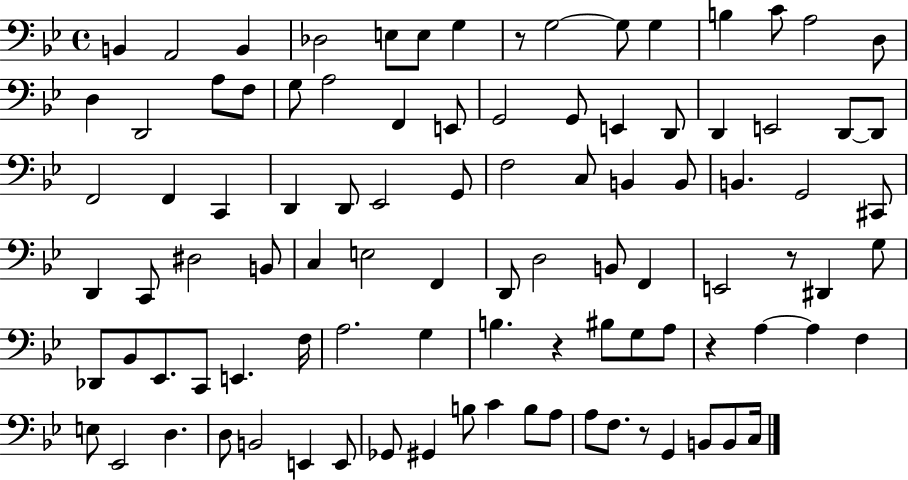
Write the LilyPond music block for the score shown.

{
  \clef bass
  \time 4/4
  \defaultTimeSignature
  \key bes \major
  b,4 a,2 b,4 | des2 e8 e8 g4 | r8 g2~ g8 g4 | b4 c'8 a2 d8 | \break d4 d,2 a8 f8 | g8 a2 f,4 e,8 | g,2 g,8 e,4 d,8 | d,4 e,2 d,8~ d,8 | \break f,2 f,4 c,4 | d,4 d,8 ees,2 g,8 | f2 c8 b,4 b,8 | b,4. g,2 cis,8 | \break d,4 c,8 dis2 b,8 | c4 e2 f,4 | d,8 d2 b,8 f,4 | e,2 r8 dis,4 g8 | \break des,8 bes,8 ees,8. c,8 e,4. f16 | a2. g4 | b4. r4 bis8 g8 a8 | r4 a4~ a4 f4 | \break e8 ees,2 d4. | d8 b,2 e,4 e,8 | ges,8 gis,4 b8 c'4 b8 a8 | a8 f8. r8 g,4 b,8 b,8 c16 | \break \bar "|."
}